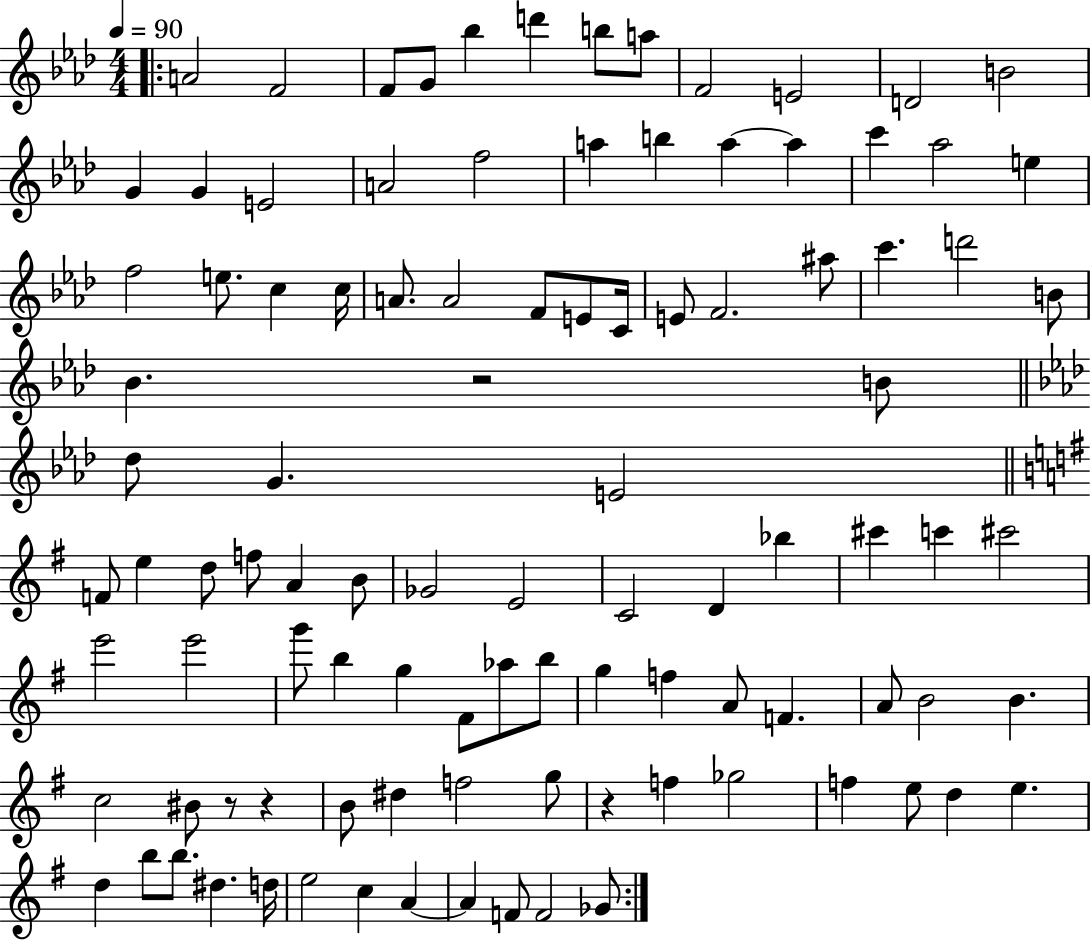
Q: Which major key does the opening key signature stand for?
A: Ab major